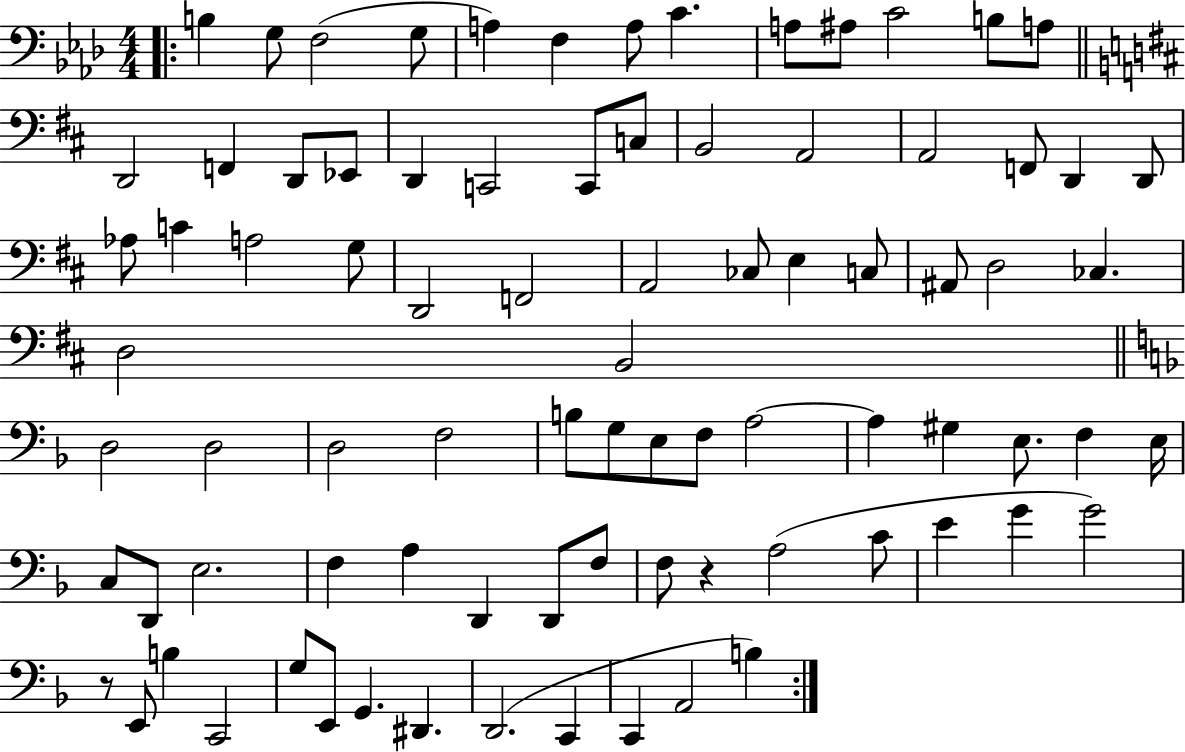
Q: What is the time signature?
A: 4/4